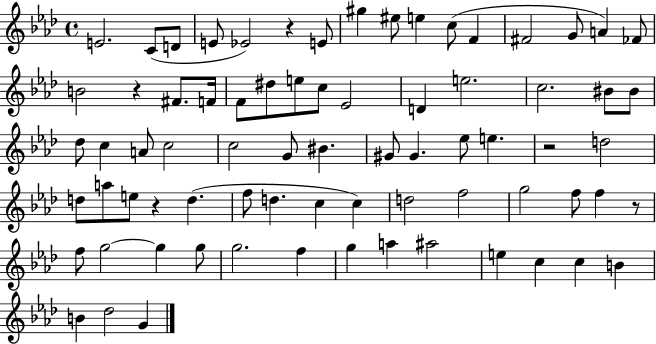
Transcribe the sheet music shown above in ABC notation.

X:1
T:
M:C
L:1/8
K:Ab
=E6 (C =D | =E _E4) z2 =E | ^g2 ^e =e2 (c F2 | ^F4 G =A2) _F |
=B4 z2 ^F3/2 =F/2 | F ^d =e c _E4 | =D2 =e6 | c6 ^B ^B |
d c2 =A c4 | c4 G ^B3 | ^G ^G3 e =e3 | z4 =d4 |
=d =a =e z2 (=d3 | f =d3 c2 c2) | =d4 f4 | g4 f f2 z |
f g4- g2 g | g6 f2 | g2 =a2 ^a4 | =e2 c2 c2 =B2 |
=B2 d4 G2 |]